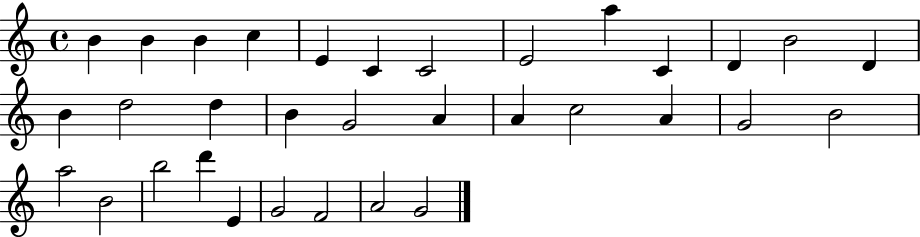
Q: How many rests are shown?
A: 0